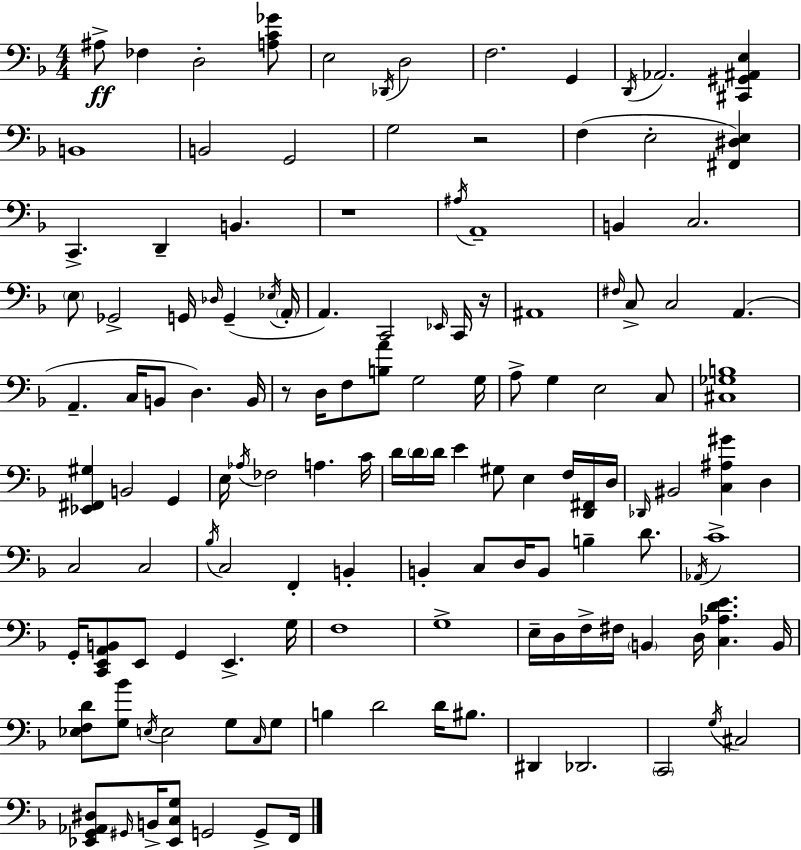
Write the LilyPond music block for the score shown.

{
  \clef bass
  \numericTimeSignature
  \time 4/4
  \key f \major
  ais8->\ff fes4 d2-. <a c' ges'>8 | e2 \acciaccatura { des,16 } d2 | f2. g,4 | \acciaccatura { d,16 } aes,2. <cis, gis, ais, e>4 | \break b,1 | b,2 g,2 | g2 r2 | f4( e2-. <fis, dis e>4) | \break c,4.-> d,4-- b,4. | r1 | \acciaccatura { ais16 } a,1-- | b,4 c2. | \break \parenthesize e8 ges,2-> g,16 \grace { des16 } g,4--( \acciaccatura { ees16 } \parenthesize a,16-. | a,4.) c,2 \grace { ees,16 } c,16 r16 | ais,1 | \grace { fis16 } c8-> c2 a,4.( | \break a,4.-- c16 b,8 d4.) b,16 | r8 d16 f8 <b a'>8 g2 g16 | a8-> g4 e2 c8 | <cis ges b>1 | \break <ees, fis, gis>4 b,2 g,4 | e16 \acciaccatura { aes16 } fes2 a4. c'16 | d'16 \parenthesize d'16 d'16 e'4 gis8 e4 f16 <d, fis,>16 d16 | \grace { des,16 } bis,2 <c ais gis'>4 d4 | \break c2 c2 | \acciaccatura { bes16 } c2 f,4-. b,4-. | b,4-. c8 d16 b,8 b4-- d'8. | \acciaccatura { aes,16 } c'1-> | \break g,16-. <c, e, a, b,>8 e,8 g,4 e,4.-> g16 | f1 | g1-> | e16-- d16 f16-> fis16 \parenthesize b,4 d16 <c aes d' e'>4. b,16 | \break <ees f d'>8 <g bes'>8 \acciaccatura { e16 } e2 g8 \grace { c16 } g8 | b4 d'2 d'16 bis8. | dis,4 des,2. | \parenthesize c,2 \acciaccatura { g16 } cis2 | \break <ees, g, aes, dis>8 \grace { gis,16 } b,16-> <ees, c g>8 g,2 g,8-> f,16 | \bar "|."
}